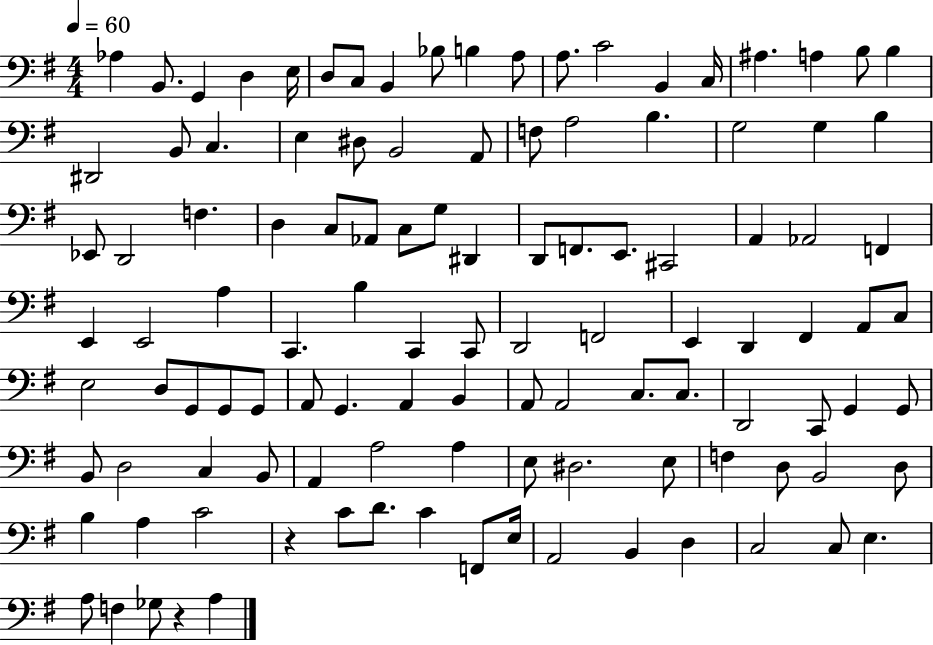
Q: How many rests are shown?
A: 2